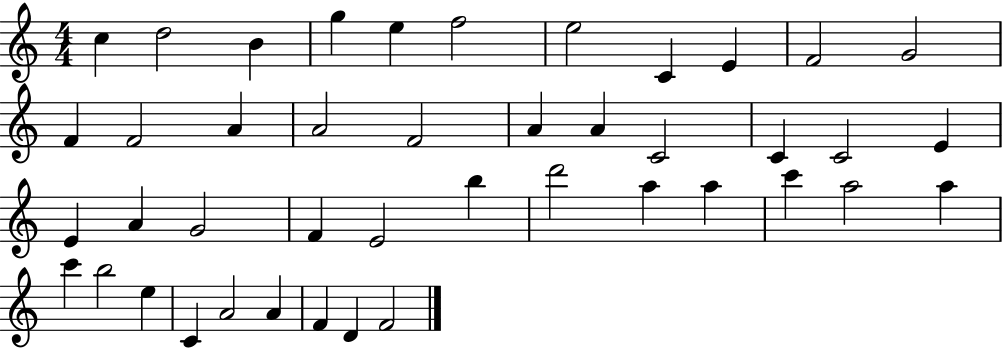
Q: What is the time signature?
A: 4/4